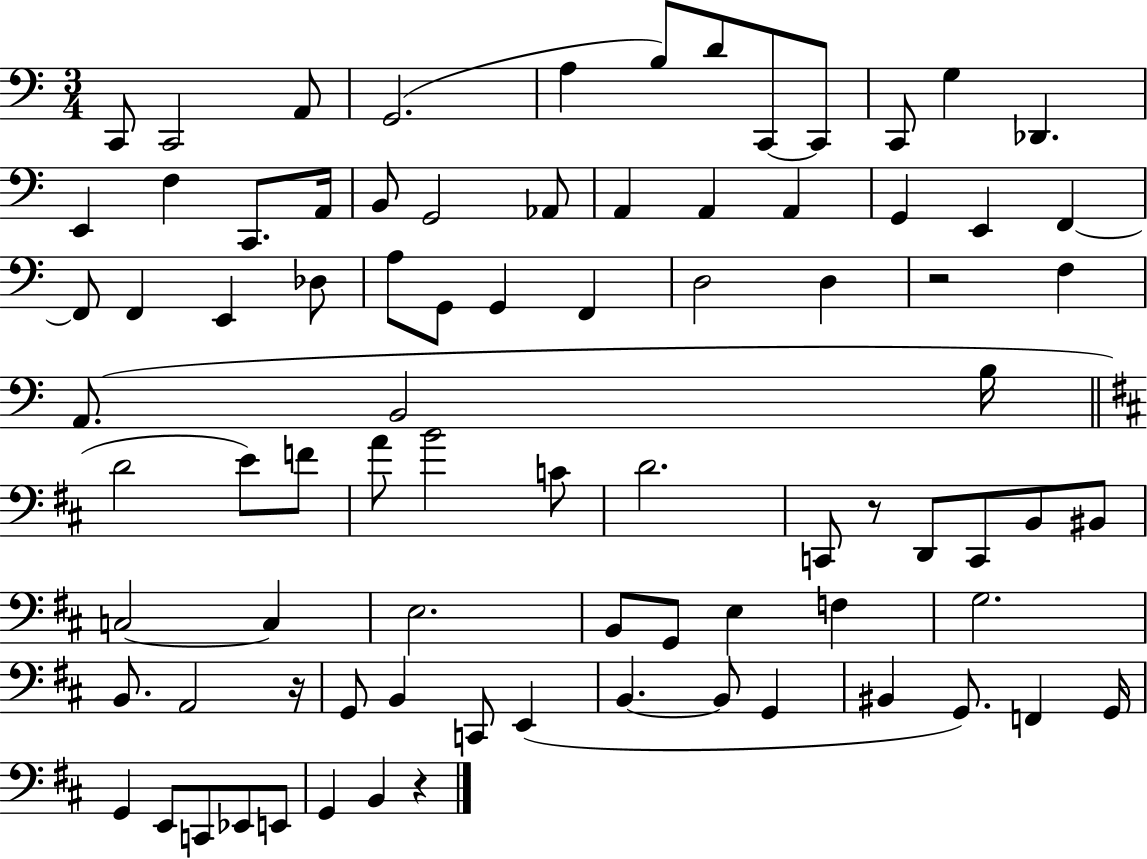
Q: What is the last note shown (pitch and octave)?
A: B2